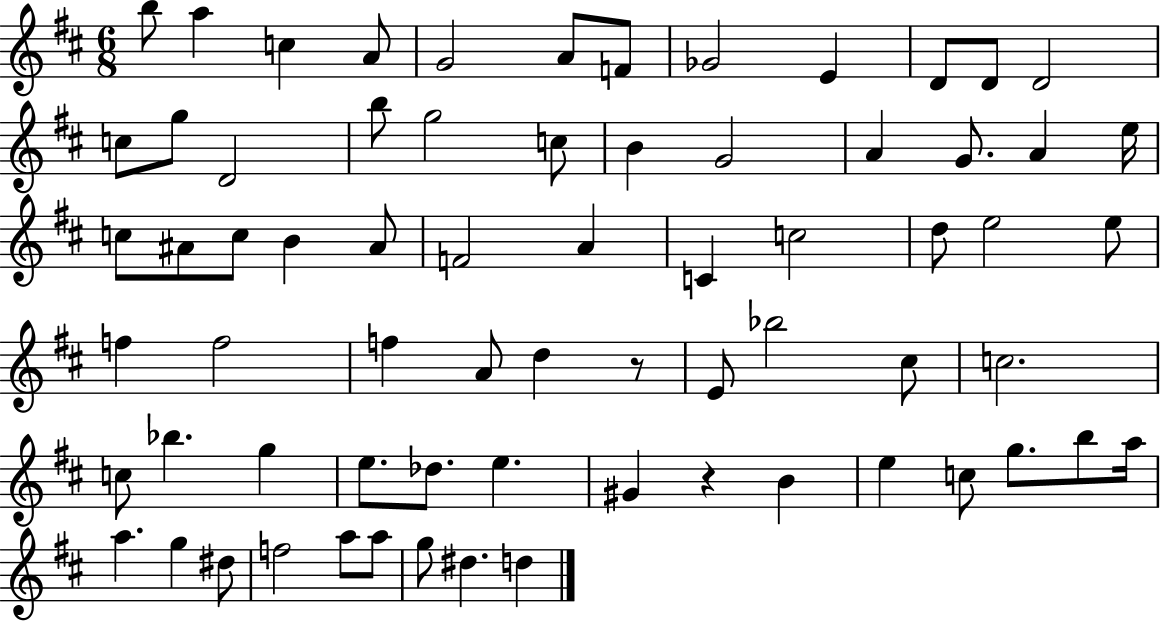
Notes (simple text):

B5/e A5/q C5/q A4/e G4/h A4/e F4/e Gb4/h E4/q D4/e D4/e D4/h C5/e G5/e D4/h B5/e G5/h C5/e B4/q G4/h A4/q G4/e. A4/q E5/s C5/e A#4/e C5/e B4/q A#4/e F4/h A4/q C4/q C5/h D5/e E5/h E5/e F5/q F5/h F5/q A4/e D5/q R/e E4/e Bb5/h C#5/e C5/h. C5/e Bb5/q. G5/q E5/e. Db5/e. E5/q. G#4/q R/q B4/q E5/q C5/e G5/e. B5/e A5/s A5/q. G5/q D#5/e F5/h A5/e A5/e G5/e D#5/q. D5/q